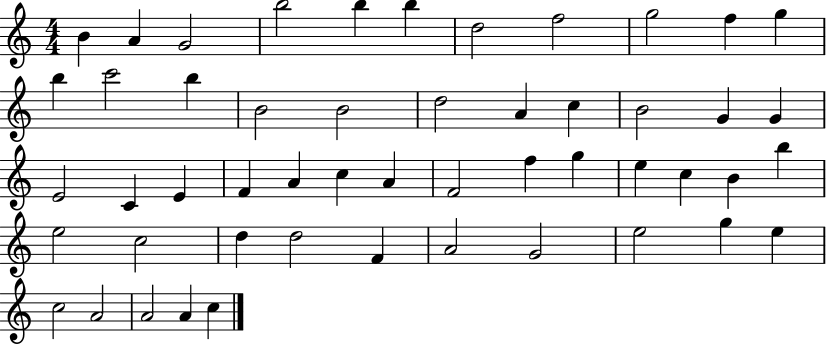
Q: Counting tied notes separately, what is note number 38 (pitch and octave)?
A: C5